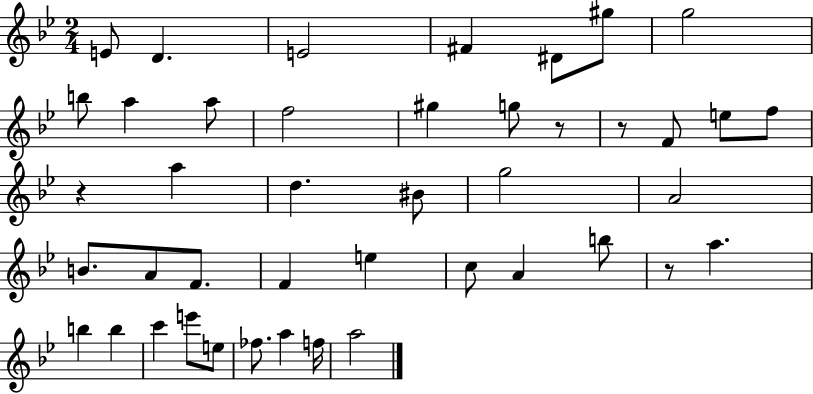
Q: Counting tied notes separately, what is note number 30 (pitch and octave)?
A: A5